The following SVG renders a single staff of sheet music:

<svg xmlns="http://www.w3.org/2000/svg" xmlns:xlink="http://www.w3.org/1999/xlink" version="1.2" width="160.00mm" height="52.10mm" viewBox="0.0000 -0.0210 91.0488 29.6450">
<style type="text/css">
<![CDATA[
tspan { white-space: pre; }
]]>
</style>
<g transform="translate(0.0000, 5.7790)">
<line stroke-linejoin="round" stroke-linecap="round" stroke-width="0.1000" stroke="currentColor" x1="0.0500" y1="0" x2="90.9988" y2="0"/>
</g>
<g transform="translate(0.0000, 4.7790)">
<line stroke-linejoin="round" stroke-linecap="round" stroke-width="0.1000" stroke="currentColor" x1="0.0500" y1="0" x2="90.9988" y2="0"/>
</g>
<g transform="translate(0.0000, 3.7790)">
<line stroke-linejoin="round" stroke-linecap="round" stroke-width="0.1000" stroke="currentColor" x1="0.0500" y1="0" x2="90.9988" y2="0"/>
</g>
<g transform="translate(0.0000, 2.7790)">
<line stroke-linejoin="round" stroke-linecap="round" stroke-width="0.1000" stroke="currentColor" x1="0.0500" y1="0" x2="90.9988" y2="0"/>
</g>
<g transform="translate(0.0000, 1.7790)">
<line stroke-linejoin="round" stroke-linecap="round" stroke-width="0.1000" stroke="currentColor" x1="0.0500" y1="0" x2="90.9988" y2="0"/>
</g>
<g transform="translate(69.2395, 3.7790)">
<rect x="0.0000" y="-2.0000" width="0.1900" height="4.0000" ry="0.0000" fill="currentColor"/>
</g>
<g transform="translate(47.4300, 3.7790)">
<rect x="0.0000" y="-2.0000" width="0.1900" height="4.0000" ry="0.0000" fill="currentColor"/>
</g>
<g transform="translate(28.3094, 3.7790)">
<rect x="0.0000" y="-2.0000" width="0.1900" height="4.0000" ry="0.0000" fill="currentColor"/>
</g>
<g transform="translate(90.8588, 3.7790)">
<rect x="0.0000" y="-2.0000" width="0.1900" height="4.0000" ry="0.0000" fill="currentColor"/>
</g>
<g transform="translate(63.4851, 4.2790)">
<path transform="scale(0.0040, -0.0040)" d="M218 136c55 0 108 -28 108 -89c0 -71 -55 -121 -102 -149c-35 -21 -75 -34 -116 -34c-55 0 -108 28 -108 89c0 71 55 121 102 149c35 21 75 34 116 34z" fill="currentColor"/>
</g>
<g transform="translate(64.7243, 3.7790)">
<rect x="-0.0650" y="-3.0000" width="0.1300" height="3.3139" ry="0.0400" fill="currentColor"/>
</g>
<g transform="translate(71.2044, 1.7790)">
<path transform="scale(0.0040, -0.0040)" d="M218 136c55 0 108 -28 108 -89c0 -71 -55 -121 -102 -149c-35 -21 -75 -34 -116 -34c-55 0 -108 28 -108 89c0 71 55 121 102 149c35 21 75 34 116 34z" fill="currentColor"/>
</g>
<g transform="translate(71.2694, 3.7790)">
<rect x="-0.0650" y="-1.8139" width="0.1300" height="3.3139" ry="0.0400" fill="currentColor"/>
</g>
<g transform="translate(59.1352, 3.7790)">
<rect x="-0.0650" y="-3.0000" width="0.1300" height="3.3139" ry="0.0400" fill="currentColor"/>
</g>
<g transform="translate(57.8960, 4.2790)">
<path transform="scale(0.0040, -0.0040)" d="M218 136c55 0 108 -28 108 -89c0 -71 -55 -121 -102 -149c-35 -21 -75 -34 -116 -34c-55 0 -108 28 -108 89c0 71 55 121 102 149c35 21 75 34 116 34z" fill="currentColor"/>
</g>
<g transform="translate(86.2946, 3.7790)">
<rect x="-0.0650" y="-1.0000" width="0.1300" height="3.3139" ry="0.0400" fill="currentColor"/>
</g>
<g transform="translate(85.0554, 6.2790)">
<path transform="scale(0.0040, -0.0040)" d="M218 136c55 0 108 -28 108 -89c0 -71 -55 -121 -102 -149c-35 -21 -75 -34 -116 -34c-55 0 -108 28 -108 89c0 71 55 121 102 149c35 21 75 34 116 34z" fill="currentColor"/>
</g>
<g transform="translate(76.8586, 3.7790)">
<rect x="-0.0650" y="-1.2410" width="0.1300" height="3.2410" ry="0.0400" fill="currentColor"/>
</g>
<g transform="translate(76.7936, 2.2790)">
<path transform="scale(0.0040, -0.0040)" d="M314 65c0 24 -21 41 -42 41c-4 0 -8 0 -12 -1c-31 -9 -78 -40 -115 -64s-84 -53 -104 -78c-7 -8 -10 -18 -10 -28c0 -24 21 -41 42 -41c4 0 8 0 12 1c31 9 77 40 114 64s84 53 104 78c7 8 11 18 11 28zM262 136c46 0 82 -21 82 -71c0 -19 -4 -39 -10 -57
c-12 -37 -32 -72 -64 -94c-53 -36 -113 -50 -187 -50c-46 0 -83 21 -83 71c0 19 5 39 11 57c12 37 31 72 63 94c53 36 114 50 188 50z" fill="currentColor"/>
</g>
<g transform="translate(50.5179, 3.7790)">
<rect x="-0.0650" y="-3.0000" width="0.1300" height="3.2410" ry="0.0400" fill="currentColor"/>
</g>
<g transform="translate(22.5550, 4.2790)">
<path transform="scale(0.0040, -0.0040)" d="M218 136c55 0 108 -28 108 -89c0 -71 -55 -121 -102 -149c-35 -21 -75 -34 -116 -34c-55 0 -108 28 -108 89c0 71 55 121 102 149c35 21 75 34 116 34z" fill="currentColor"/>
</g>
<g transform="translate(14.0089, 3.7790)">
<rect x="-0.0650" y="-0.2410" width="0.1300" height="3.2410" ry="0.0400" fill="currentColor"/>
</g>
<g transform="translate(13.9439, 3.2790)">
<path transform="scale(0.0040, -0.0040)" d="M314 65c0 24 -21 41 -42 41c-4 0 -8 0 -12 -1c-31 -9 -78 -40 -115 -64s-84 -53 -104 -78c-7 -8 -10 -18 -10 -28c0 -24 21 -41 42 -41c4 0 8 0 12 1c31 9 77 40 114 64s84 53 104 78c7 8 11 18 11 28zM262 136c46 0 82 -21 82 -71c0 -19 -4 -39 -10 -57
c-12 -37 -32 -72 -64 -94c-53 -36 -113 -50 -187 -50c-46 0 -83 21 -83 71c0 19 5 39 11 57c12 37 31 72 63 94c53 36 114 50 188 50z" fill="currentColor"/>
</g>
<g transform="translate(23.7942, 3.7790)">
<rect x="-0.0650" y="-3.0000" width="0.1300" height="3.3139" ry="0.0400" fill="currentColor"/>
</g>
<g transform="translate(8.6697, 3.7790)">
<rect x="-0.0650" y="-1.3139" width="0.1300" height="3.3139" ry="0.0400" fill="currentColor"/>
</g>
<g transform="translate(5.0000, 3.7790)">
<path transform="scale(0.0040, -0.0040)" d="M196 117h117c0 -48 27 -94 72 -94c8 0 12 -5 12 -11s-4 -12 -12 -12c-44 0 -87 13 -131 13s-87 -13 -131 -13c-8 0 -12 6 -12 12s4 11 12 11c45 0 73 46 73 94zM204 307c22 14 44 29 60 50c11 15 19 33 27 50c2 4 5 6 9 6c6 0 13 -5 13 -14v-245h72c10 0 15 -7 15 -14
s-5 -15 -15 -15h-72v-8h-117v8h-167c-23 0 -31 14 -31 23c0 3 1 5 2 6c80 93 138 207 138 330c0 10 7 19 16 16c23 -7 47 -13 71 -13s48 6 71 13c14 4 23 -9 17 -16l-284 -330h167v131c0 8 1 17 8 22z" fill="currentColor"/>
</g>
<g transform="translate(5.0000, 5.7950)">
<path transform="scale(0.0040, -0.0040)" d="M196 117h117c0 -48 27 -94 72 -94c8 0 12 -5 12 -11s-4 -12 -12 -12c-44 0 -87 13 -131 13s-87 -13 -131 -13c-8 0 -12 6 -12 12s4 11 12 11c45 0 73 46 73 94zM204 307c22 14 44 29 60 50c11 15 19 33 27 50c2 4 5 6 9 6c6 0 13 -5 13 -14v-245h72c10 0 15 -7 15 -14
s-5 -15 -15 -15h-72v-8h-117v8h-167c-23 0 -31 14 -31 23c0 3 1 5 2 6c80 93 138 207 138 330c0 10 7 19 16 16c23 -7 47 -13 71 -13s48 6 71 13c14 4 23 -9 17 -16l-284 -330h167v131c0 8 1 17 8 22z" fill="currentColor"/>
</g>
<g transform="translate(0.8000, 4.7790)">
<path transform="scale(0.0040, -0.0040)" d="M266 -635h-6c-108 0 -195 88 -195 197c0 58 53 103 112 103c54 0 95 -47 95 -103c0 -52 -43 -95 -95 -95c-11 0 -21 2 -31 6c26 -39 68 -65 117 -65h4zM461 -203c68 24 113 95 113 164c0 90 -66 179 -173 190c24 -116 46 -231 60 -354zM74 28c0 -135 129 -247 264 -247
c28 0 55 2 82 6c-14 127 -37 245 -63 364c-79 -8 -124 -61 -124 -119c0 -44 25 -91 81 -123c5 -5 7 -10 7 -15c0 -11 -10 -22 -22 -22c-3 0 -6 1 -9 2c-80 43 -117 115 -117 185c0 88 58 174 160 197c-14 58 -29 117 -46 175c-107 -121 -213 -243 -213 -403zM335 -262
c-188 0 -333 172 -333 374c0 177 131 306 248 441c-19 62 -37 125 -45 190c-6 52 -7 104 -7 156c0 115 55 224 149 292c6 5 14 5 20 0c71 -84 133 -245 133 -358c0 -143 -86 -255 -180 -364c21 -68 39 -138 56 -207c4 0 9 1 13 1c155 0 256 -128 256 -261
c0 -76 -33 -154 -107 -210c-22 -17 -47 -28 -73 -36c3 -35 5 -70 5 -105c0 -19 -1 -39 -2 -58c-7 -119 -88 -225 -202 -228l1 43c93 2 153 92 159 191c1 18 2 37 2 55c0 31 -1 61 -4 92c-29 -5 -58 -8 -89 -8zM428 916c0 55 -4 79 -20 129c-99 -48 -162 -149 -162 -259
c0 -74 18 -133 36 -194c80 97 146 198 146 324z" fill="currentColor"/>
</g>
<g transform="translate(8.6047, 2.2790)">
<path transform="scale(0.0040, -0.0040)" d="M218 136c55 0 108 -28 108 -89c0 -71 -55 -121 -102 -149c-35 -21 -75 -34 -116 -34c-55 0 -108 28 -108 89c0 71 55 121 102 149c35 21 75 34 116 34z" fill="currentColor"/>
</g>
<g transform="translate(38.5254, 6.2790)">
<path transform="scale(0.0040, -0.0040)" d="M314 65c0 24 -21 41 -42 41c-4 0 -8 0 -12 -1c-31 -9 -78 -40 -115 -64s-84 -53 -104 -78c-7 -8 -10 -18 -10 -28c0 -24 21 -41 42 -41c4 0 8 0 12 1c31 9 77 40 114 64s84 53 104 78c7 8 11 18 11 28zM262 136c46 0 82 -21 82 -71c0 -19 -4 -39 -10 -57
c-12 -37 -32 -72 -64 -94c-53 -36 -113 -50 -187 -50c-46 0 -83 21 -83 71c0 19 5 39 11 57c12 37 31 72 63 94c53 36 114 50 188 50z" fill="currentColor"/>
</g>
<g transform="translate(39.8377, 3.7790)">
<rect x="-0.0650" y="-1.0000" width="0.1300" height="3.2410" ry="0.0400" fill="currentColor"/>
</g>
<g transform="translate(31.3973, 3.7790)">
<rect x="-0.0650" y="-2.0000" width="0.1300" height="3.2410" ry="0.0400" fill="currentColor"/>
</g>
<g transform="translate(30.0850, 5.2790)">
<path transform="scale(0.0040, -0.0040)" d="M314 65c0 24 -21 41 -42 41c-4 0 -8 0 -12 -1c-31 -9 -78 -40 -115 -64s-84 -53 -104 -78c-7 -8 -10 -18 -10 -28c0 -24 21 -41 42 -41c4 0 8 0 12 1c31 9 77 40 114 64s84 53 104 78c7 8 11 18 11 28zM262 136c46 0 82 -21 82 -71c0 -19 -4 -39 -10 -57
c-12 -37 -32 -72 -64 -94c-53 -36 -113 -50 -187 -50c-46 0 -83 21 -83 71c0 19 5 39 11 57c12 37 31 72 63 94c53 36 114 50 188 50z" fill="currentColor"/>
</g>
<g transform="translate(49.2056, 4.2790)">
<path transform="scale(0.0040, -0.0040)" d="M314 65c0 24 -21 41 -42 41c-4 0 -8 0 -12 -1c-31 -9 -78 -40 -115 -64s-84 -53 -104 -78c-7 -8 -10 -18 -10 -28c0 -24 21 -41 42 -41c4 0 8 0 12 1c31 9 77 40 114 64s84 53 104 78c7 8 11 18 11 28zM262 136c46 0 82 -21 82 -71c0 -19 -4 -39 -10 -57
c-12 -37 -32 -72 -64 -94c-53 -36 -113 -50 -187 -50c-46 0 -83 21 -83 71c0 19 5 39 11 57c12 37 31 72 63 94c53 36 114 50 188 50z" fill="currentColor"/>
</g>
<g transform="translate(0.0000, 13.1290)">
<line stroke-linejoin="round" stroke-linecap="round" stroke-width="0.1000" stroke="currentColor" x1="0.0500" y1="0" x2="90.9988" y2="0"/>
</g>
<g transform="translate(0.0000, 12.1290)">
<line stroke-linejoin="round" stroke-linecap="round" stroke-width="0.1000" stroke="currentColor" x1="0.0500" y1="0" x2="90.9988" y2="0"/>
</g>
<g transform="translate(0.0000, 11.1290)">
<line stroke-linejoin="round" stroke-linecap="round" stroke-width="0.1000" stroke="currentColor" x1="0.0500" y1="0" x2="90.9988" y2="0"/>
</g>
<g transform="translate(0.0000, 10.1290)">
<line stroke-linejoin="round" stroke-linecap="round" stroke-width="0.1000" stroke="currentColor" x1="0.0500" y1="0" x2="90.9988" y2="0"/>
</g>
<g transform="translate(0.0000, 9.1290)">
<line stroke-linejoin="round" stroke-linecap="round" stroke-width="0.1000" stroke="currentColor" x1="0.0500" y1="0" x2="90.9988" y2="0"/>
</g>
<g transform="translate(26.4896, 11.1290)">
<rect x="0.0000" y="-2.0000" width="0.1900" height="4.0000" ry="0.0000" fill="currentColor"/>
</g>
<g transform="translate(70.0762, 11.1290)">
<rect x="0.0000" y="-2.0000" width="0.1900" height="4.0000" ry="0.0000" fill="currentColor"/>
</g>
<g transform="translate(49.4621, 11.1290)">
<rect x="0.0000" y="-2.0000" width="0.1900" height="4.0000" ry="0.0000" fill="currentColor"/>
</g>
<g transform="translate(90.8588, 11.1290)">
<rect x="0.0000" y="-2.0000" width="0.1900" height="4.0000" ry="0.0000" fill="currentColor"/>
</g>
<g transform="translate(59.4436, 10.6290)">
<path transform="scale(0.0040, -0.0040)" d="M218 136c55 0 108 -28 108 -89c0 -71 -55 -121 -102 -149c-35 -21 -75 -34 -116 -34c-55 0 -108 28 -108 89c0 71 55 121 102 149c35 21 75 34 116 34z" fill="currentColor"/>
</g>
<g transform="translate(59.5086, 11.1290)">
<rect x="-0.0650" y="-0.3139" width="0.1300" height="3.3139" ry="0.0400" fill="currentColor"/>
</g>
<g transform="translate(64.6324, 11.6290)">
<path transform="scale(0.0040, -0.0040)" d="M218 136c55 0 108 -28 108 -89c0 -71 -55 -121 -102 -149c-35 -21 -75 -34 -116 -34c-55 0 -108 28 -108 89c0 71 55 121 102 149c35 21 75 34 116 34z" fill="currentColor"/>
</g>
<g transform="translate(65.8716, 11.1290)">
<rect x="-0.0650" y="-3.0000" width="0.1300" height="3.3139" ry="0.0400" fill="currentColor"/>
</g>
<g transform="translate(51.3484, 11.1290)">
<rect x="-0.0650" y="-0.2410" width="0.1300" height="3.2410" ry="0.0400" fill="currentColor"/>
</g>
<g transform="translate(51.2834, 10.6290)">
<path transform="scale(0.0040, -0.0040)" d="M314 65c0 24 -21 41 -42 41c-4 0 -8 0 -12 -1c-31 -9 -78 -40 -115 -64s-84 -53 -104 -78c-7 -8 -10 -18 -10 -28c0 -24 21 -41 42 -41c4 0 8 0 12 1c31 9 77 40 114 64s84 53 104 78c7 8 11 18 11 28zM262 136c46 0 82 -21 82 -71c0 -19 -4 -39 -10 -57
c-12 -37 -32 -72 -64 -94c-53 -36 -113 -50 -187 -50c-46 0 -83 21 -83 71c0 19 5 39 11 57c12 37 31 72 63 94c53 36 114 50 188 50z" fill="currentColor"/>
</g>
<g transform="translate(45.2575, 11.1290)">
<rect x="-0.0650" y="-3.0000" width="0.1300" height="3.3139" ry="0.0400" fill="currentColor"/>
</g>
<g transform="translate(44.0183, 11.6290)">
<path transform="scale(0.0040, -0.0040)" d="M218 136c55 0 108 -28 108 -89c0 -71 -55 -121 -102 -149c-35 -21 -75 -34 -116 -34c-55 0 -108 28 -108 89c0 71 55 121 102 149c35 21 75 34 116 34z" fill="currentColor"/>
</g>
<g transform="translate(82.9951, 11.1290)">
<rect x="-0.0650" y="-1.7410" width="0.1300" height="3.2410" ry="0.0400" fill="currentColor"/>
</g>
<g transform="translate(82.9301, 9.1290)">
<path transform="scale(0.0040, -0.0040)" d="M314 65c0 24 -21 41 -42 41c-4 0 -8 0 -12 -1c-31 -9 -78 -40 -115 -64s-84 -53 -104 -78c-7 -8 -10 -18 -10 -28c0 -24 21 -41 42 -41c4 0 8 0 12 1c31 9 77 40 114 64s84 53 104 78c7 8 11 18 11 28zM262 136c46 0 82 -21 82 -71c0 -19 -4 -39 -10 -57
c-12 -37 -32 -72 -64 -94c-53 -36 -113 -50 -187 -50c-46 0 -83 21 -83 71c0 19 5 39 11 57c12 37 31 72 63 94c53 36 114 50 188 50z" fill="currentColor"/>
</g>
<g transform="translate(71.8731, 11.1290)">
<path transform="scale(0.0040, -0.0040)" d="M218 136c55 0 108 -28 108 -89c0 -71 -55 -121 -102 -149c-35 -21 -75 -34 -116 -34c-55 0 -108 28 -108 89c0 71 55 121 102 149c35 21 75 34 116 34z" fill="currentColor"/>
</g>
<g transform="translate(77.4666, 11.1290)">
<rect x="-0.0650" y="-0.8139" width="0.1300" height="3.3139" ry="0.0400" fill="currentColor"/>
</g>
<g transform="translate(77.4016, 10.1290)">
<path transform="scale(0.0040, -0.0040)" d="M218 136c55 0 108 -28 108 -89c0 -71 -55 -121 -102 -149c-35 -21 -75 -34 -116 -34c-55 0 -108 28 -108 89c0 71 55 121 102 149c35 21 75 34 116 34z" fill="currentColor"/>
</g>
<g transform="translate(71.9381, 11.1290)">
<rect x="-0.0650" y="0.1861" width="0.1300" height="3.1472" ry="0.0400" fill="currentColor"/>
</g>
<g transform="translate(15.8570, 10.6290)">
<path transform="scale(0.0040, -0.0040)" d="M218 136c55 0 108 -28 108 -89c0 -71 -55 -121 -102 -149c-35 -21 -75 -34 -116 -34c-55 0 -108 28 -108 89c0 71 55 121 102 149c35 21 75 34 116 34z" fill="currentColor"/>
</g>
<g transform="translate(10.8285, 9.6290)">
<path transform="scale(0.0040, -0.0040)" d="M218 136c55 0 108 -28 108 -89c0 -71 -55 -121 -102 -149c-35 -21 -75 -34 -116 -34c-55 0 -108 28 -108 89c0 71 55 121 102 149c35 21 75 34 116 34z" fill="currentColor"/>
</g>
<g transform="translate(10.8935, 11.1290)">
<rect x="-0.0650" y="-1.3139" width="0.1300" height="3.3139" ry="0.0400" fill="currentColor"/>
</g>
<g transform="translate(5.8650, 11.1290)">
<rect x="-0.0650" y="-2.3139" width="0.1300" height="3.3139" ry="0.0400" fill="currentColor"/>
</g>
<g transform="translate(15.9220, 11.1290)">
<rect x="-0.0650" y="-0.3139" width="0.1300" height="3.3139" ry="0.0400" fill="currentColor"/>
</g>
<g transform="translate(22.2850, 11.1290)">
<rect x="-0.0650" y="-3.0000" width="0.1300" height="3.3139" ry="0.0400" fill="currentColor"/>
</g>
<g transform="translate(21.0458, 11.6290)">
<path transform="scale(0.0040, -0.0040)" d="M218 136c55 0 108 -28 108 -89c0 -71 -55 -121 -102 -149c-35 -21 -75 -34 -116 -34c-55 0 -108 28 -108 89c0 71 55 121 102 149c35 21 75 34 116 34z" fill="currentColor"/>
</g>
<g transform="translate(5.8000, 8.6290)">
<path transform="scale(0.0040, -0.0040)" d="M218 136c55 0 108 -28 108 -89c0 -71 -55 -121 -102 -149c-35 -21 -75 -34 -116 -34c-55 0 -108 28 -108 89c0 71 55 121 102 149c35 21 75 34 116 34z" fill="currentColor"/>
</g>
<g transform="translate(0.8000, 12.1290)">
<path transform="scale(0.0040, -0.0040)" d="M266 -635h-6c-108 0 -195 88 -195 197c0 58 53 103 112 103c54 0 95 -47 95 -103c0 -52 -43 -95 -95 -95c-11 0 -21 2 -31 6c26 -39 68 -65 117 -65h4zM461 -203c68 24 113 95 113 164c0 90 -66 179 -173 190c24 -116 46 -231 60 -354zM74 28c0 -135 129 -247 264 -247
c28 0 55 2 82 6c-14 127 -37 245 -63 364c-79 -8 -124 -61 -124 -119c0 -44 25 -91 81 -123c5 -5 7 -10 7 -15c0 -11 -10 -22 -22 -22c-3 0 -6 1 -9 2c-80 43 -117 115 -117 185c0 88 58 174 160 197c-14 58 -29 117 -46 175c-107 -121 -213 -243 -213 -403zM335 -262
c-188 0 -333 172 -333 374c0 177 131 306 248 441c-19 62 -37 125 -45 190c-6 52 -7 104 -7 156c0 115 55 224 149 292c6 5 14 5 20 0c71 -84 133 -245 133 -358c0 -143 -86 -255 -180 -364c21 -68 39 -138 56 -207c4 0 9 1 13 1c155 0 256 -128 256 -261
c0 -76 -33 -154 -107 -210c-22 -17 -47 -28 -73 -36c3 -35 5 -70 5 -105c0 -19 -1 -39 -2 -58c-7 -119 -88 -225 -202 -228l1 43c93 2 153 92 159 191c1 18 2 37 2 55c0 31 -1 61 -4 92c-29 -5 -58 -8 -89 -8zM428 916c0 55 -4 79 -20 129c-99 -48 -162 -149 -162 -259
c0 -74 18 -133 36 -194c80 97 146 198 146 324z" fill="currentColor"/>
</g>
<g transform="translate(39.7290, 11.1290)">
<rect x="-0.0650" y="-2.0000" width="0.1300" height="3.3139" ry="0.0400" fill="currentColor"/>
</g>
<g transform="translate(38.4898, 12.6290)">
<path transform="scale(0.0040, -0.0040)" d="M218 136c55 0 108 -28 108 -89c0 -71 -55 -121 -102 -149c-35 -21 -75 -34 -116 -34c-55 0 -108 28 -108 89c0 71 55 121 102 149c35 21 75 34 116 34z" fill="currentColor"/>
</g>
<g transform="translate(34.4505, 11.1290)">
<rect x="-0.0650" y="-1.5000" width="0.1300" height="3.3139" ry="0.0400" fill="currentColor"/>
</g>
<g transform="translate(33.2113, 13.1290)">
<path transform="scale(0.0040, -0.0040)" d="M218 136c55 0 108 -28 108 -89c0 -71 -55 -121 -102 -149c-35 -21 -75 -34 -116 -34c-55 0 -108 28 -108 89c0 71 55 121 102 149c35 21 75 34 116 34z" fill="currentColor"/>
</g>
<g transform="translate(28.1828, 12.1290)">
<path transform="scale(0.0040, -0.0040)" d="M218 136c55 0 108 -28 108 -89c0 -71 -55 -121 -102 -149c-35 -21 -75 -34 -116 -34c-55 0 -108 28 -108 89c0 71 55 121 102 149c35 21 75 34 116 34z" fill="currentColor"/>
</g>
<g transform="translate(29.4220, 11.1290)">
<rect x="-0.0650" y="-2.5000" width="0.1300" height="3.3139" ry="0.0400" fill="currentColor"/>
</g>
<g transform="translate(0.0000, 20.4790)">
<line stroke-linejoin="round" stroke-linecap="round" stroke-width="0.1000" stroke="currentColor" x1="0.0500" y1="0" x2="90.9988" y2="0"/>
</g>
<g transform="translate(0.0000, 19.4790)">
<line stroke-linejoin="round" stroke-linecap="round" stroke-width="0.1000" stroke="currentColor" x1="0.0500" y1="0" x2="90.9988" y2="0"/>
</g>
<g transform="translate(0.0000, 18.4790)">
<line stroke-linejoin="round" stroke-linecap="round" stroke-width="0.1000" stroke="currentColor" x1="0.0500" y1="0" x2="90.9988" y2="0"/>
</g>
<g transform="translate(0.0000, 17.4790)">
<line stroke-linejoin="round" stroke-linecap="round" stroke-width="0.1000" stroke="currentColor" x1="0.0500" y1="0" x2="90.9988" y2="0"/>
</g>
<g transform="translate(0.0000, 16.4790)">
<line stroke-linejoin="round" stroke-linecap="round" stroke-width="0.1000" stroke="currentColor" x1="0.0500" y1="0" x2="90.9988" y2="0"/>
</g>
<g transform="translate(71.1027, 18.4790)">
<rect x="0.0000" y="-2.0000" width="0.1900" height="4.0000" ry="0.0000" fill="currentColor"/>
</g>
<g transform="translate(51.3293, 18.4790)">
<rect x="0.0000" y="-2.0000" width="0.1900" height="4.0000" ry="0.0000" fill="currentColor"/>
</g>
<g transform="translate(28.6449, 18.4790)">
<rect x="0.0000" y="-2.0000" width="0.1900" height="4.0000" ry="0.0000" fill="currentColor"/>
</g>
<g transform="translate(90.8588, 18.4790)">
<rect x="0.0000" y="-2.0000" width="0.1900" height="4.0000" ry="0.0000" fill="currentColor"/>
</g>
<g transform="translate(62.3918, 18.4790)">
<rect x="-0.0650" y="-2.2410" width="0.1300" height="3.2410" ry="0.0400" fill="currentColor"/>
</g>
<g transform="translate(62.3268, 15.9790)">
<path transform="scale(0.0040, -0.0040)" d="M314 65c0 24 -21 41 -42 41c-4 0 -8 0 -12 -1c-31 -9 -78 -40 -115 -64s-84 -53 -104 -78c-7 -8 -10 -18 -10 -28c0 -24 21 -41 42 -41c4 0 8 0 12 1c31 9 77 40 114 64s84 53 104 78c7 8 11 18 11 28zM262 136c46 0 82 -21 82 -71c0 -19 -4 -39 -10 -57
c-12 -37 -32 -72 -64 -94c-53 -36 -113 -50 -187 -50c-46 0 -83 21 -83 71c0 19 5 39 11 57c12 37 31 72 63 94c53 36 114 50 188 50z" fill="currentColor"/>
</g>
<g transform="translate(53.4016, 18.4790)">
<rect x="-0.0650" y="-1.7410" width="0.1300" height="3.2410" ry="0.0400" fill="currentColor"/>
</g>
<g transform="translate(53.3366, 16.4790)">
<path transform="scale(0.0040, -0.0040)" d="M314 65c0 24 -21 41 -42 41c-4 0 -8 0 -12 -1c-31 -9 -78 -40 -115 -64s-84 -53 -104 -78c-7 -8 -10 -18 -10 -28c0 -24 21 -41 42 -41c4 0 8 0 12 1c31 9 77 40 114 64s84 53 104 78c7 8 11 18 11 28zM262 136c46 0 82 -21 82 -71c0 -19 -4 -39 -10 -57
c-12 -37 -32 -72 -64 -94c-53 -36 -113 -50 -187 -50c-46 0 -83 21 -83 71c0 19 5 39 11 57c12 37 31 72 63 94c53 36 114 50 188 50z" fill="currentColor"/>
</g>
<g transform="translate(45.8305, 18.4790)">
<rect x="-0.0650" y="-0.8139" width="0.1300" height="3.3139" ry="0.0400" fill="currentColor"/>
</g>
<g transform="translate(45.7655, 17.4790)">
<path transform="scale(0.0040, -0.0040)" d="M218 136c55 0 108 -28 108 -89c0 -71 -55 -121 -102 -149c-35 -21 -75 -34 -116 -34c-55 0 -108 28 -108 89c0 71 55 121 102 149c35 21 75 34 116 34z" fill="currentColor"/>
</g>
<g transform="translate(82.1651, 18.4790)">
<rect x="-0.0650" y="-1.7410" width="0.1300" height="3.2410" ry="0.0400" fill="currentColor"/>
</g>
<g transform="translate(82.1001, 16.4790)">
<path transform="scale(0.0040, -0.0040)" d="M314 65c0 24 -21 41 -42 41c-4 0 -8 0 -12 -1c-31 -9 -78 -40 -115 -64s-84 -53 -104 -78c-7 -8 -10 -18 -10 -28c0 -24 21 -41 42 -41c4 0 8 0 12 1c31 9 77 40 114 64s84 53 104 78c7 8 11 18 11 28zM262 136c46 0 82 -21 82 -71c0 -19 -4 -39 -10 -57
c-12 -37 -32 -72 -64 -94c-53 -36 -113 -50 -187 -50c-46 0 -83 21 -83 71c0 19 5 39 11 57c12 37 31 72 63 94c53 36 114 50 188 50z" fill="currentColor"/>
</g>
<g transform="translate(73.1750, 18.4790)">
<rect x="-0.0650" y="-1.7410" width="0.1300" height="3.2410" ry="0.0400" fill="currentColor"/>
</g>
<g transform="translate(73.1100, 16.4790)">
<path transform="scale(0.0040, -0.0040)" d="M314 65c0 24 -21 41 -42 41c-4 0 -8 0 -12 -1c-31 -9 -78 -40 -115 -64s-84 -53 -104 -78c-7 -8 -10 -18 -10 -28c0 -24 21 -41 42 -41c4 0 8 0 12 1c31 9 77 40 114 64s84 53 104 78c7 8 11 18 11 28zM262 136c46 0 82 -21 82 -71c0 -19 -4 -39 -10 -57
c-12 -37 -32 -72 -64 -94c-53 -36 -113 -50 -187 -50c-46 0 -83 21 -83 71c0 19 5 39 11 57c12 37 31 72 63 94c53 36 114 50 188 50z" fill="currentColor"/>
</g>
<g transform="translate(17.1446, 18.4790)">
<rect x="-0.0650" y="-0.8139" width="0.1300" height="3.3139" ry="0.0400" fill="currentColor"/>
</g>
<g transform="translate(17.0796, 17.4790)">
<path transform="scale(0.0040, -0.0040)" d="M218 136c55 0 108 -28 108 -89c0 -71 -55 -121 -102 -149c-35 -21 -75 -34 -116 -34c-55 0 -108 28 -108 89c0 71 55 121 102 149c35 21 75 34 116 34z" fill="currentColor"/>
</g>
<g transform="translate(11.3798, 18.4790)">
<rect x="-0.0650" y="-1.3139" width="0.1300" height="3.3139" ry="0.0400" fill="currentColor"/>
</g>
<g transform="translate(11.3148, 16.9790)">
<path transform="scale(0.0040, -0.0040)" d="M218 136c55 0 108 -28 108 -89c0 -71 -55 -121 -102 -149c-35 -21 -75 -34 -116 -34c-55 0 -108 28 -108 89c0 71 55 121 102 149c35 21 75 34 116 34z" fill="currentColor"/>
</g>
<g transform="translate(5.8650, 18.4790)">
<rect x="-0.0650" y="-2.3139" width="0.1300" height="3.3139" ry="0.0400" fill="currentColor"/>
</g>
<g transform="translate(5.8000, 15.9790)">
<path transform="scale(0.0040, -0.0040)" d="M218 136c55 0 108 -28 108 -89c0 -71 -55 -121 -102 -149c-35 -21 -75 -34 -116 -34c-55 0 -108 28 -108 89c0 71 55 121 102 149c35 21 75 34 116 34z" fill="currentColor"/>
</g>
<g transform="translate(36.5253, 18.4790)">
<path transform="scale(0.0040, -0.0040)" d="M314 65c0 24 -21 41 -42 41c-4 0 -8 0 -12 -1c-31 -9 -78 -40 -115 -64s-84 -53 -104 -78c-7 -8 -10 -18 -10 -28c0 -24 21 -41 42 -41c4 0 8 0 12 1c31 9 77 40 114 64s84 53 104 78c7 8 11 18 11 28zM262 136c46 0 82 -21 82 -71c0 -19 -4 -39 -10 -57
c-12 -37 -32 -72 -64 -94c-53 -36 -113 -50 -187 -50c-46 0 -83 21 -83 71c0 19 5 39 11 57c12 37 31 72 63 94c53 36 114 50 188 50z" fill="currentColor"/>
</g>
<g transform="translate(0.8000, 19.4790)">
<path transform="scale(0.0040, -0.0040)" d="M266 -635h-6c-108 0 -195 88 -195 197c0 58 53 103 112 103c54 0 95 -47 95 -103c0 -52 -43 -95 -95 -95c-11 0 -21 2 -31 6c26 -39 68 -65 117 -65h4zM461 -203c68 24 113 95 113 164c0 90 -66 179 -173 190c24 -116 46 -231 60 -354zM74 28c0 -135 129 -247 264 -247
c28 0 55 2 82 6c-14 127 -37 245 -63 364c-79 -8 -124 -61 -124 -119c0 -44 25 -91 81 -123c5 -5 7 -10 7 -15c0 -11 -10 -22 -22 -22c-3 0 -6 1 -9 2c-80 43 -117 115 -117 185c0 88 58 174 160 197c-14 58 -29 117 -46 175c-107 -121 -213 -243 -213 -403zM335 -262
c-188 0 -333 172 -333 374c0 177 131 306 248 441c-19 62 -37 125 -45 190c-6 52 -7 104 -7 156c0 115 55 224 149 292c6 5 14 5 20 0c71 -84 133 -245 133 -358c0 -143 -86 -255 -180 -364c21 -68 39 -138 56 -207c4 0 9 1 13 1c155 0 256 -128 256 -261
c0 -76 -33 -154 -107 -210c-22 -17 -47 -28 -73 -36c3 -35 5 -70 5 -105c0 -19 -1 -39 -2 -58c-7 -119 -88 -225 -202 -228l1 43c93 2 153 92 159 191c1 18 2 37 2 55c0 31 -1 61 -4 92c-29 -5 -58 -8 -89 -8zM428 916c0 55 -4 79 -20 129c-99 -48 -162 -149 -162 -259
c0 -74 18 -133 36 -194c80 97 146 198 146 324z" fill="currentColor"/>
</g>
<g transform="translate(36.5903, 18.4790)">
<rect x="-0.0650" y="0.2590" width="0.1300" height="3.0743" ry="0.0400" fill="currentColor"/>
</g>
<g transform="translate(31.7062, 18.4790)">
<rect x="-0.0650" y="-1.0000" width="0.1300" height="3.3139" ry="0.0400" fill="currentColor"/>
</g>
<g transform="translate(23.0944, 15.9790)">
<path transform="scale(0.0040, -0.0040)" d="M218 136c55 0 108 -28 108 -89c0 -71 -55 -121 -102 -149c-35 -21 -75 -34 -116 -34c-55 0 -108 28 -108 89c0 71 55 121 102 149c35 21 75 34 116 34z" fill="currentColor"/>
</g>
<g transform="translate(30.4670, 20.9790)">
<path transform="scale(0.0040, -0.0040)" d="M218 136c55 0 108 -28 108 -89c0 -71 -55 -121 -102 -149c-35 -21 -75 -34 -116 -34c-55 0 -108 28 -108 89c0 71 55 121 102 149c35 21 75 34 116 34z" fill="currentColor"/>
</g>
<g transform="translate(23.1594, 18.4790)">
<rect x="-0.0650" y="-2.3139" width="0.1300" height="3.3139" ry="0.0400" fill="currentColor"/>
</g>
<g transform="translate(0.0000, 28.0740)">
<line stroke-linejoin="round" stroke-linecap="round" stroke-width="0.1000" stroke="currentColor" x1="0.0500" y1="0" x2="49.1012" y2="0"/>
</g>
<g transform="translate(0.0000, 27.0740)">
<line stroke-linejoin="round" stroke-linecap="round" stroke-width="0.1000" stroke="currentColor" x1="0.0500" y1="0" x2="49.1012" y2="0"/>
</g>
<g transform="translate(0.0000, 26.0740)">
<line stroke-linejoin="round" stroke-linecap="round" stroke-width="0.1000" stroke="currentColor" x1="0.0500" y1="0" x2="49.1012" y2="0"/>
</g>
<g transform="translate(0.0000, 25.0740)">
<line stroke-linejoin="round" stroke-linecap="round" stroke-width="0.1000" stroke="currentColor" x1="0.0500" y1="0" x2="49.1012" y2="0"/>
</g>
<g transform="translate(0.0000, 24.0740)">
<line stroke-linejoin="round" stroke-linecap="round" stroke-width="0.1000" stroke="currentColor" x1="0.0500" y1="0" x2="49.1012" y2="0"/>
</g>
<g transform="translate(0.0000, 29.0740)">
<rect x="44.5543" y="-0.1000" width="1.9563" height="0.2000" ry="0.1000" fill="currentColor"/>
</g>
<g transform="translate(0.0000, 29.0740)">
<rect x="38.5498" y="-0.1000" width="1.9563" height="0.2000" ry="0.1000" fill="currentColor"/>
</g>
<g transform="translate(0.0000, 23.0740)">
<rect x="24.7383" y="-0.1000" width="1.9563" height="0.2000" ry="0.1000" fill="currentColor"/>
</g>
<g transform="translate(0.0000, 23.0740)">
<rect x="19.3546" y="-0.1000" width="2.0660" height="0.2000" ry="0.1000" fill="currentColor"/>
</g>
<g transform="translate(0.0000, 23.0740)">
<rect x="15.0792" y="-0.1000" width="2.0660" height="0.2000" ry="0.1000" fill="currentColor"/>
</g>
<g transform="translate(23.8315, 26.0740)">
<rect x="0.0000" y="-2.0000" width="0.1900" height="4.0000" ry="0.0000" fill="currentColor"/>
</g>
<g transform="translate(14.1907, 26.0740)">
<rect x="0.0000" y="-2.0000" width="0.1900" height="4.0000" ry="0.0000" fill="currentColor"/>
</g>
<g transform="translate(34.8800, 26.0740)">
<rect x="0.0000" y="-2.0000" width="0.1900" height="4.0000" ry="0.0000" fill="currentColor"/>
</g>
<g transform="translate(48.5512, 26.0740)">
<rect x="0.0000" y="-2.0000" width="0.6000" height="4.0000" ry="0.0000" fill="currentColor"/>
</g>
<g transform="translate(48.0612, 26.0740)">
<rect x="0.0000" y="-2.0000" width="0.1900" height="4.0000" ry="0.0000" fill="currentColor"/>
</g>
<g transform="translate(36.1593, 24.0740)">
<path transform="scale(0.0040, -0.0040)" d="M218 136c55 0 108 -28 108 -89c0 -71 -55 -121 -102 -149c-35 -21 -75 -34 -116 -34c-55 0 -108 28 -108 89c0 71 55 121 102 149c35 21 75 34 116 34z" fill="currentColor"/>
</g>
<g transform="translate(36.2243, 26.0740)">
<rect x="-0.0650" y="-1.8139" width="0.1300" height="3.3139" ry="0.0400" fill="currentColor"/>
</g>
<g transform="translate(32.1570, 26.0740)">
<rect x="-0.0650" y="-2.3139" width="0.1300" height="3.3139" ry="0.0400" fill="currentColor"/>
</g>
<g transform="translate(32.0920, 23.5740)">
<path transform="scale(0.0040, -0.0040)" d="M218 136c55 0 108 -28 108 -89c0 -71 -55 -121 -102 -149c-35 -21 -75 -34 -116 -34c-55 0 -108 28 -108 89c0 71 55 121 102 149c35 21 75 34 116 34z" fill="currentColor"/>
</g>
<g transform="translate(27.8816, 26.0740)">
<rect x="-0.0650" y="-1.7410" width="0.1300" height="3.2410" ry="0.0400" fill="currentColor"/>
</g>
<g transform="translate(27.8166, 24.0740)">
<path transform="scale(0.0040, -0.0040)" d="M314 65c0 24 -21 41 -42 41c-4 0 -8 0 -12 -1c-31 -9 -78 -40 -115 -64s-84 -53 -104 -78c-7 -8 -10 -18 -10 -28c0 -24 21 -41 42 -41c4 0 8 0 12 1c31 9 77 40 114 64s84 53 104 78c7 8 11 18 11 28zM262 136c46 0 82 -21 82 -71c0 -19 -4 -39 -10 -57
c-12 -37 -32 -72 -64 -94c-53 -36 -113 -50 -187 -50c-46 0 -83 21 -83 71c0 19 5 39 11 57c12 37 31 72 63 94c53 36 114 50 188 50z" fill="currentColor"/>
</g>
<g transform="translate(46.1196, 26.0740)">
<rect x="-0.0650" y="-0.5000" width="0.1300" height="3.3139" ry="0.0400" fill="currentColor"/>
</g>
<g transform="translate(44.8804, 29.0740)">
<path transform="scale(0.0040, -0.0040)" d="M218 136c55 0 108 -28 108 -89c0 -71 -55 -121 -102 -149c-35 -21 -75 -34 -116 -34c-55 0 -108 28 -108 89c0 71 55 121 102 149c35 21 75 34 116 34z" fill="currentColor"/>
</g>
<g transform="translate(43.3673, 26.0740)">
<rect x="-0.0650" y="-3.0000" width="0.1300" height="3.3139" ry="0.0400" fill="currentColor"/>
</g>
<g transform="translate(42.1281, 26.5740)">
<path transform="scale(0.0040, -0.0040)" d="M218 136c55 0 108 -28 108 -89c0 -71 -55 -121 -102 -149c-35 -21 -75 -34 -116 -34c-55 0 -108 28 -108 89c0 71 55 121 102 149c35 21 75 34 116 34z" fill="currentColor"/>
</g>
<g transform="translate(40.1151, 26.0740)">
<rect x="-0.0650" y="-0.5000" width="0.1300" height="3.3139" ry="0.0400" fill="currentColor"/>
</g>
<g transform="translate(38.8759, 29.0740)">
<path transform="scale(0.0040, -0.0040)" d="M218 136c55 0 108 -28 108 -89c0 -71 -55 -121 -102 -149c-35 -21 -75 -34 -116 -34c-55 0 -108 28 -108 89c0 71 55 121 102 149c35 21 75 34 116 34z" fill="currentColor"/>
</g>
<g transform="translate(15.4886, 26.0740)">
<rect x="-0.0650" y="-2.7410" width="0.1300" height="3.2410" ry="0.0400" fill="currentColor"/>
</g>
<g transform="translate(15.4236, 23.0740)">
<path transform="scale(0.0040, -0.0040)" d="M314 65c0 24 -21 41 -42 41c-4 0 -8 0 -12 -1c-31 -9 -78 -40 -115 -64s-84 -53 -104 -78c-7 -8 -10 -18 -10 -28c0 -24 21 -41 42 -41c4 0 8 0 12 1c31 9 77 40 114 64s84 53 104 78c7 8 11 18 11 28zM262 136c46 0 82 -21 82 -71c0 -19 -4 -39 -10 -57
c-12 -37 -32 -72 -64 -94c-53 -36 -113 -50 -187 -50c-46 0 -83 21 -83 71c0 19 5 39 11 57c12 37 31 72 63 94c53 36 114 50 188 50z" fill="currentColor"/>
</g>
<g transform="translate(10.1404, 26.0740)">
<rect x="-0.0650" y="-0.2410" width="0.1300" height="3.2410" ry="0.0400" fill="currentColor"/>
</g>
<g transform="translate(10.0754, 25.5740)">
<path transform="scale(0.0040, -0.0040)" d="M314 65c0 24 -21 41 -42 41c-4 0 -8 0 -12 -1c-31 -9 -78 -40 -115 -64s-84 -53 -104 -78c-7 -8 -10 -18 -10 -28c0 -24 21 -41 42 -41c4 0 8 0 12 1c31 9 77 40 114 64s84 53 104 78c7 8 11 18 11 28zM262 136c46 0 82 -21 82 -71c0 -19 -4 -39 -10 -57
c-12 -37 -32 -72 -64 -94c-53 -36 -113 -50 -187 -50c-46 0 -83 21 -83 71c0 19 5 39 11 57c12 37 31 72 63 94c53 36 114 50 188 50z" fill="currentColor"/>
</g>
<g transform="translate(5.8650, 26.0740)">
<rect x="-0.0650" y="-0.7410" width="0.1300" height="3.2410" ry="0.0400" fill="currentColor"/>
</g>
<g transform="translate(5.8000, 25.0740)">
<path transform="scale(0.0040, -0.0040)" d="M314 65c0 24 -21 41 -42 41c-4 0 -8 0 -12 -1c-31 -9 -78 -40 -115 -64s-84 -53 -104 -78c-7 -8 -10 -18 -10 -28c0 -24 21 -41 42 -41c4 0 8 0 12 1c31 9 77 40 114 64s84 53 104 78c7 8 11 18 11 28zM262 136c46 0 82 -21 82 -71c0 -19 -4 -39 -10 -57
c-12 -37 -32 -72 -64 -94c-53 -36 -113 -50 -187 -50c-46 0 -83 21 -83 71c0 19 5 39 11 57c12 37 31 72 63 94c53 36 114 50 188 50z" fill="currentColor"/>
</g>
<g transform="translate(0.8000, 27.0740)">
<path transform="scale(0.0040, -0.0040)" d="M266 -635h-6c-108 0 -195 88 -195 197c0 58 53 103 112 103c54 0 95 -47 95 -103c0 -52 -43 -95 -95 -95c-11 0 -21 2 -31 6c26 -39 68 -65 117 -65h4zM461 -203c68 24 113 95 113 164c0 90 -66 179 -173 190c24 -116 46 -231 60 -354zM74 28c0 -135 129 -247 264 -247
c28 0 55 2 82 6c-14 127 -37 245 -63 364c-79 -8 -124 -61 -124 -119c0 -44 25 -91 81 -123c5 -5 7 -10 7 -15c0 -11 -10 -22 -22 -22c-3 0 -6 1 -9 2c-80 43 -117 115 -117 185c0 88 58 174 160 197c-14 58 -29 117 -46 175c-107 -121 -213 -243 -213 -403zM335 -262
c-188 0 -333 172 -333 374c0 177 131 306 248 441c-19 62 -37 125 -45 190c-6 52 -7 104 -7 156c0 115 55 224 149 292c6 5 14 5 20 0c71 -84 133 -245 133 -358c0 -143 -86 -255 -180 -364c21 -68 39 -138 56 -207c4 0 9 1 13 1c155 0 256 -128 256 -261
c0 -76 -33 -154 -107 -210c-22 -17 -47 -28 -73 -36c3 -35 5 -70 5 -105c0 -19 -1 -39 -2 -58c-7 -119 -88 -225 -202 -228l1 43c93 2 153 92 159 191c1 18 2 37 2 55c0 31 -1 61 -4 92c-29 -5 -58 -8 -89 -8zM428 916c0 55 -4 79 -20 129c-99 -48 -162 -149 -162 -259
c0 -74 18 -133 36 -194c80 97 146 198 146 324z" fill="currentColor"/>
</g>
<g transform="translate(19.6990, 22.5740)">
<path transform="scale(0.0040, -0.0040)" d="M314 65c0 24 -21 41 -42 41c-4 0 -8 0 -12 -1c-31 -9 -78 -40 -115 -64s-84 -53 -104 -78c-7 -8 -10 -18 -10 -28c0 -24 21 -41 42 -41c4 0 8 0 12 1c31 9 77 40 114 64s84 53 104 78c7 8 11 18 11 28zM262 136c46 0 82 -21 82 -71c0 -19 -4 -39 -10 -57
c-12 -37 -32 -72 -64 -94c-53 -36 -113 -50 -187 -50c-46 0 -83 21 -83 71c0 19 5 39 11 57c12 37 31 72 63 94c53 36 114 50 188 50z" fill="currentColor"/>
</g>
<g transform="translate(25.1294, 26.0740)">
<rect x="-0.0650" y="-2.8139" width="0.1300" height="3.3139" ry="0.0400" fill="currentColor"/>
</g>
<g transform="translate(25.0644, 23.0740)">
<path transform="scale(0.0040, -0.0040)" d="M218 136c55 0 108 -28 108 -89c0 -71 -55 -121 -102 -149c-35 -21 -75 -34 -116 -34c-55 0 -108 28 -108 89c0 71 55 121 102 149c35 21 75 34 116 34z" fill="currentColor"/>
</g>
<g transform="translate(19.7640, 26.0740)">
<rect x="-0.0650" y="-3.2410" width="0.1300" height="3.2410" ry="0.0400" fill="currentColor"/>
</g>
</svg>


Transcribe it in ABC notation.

X:1
T:
M:4/4
L:1/8
K:C
e2 c4 A2 | F4 D4 | A4 A2 A2 | f2 e4 D2 |
g2 e2 c2 A2 | G2 E2 F2 A2 | c4 c2 A2 | B2 d2 f4 |
g2 e2 d2 g2 | D2 B4 d2 | f4 g4 | f4 f4 |
d4 c4 | a4 b4 | a2 f4 g2 | f2 C2 A2 C2 |]